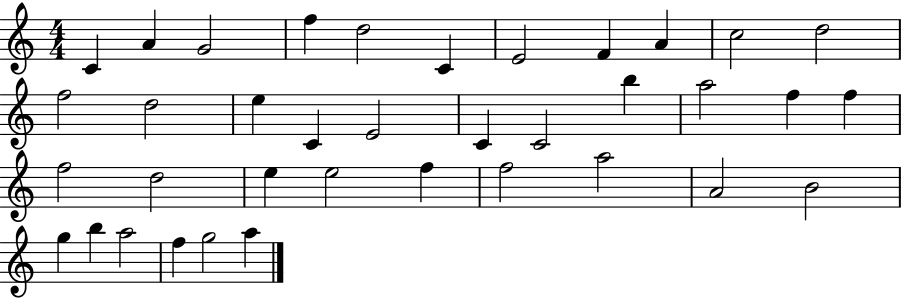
X:1
T:
M:4/4
L:1/8
K:C
C2 A2 G4 | f2 d4 C2 | E4 F2 A2 | c4 d4 |
f4 d4 | e2 C2 E4 | C2 C4 b2 | a4 f2 f2 |
f4 d4 | e2 e4 f2 | f4 a4 | A4 B4 |
g2 b2 a4 | f2 g4 a2 |]